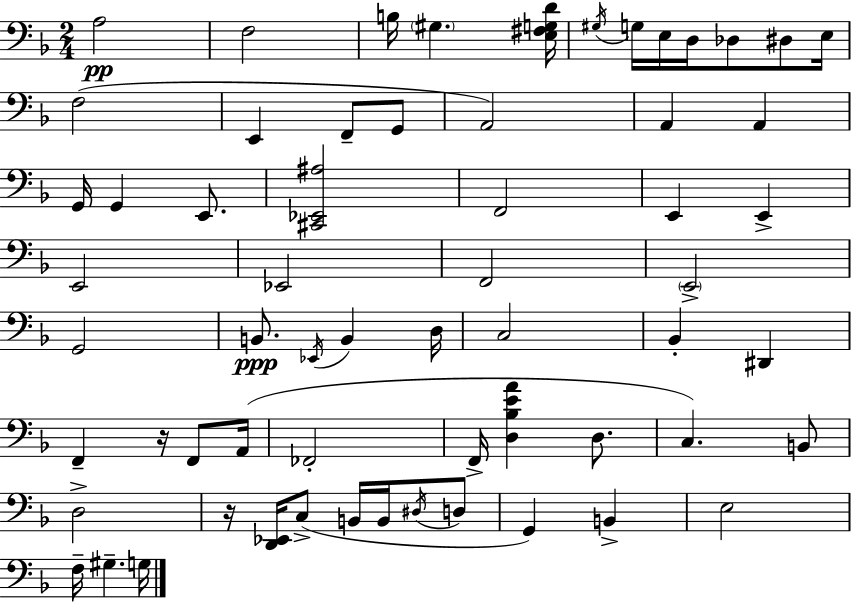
{
  \clef bass
  \numericTimeSignature
  \time 2/4
  \key f \major
  a2\pp | f2 | b16 \parenthesize gis4. <e fis g d'>16 | \acciaccatura { gis16 } g16 e16 d16 des8 dis8 e16 | \break f2( | e,4 f,8-- g,8 | a,2) | a,4 a,4 | \break g,16 g,4 e,8. | <cis, ees, ais>2 | f,2 | e,4 e,4-> | \break e,2 | ees,2 | f,2 | \parenthesize e,2-> | \break g,2 | b,8.\ppp \acciaccatura { ees,16 } b,4 d16 | c2 | bes,4-. dis,4 | \break f,4-- r16 f,8 a,16( | fes,2-. | f,16-> <d bes e' a'>4 d8. | c4.) b,8 | \break d2-> | r16 <d, ees,>16 c8->( b,16 b,16 \acciaccatura { dis16 } d8 | g,4) b,4-> | e2 | \break f16-- gis4.-- g16 | \bar "|."
}